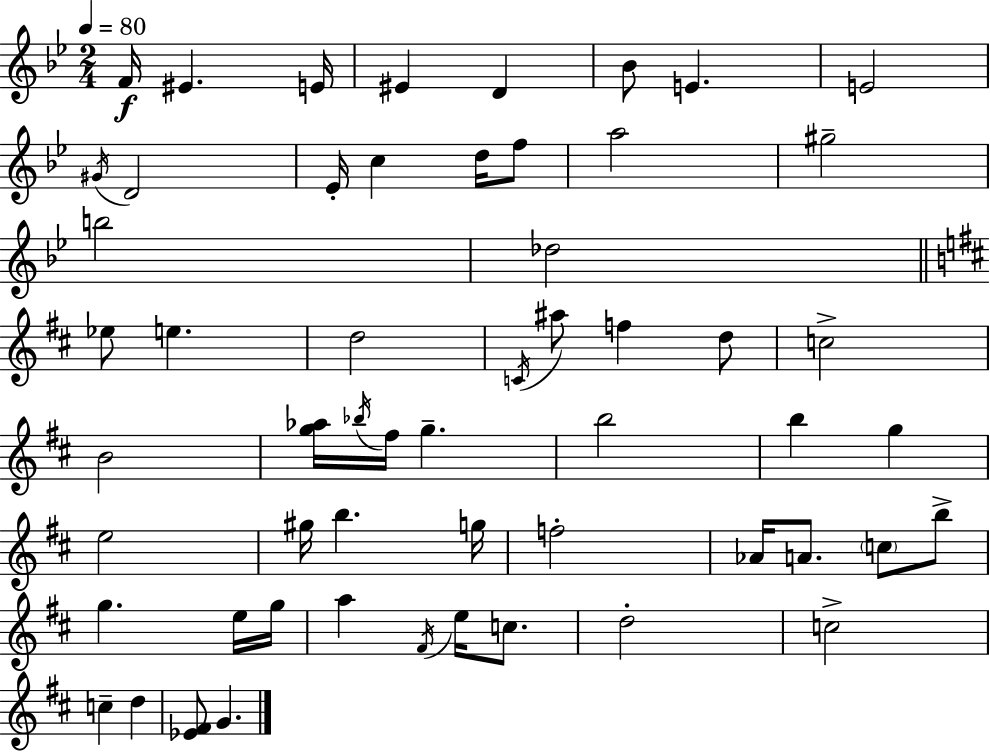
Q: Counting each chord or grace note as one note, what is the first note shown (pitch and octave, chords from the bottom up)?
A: F4